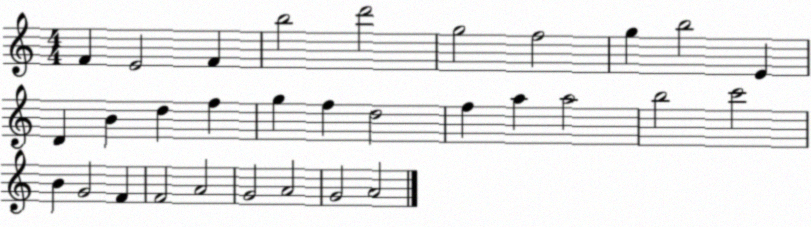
X:1
T:
M:4/4
L:1/8
K:C
F2 E4 F2 | b4 d'4 | g4 f4 | g2 b4 E2 |
D2 B2 d2 f2 | g2 f2 d4 | f2 a2 a4 | b4 c'4 |
B2 G4 F2 | F4 A4 | G4 A4 | G4 A4 |]